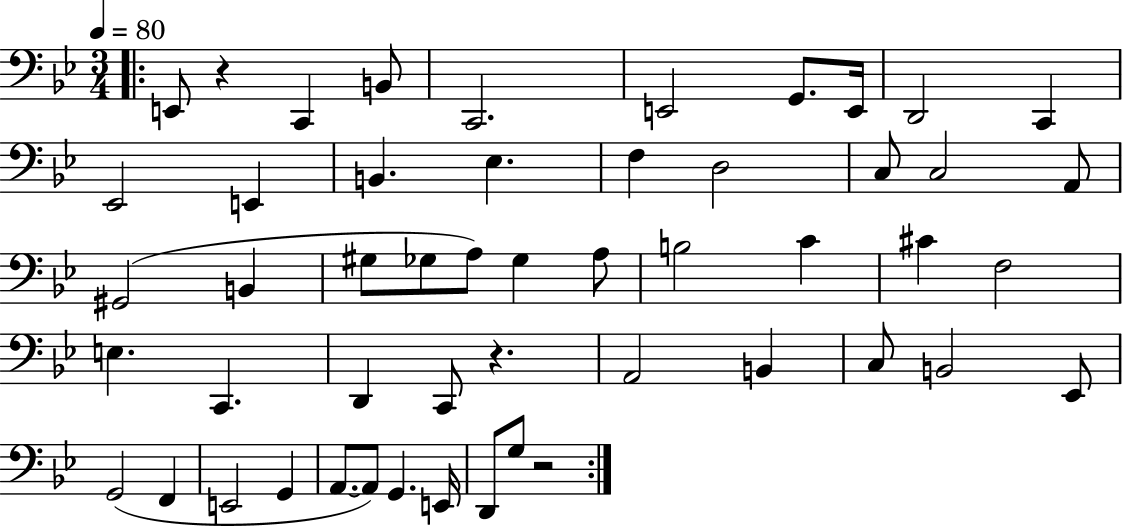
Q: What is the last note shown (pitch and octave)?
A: G3